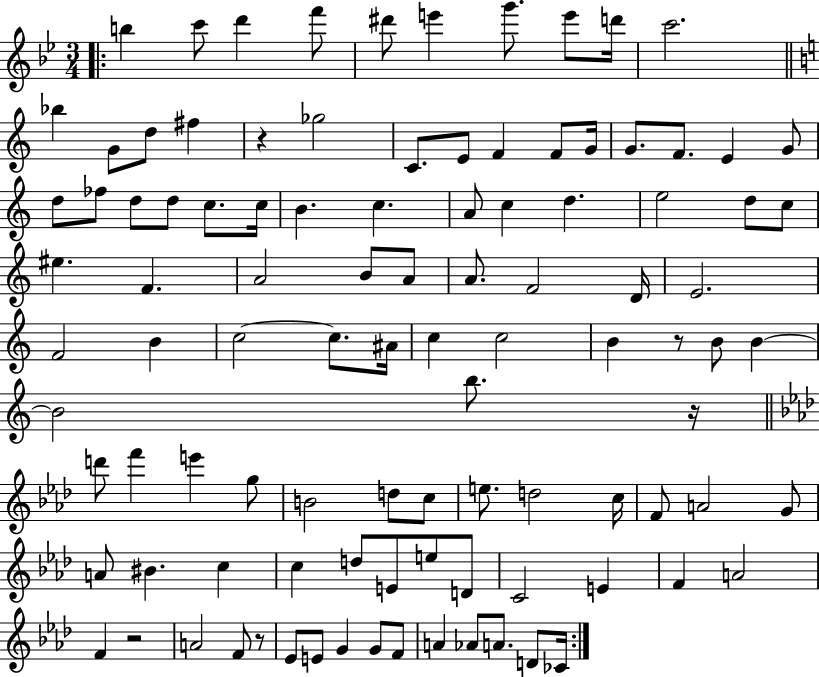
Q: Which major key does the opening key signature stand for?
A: Bb major